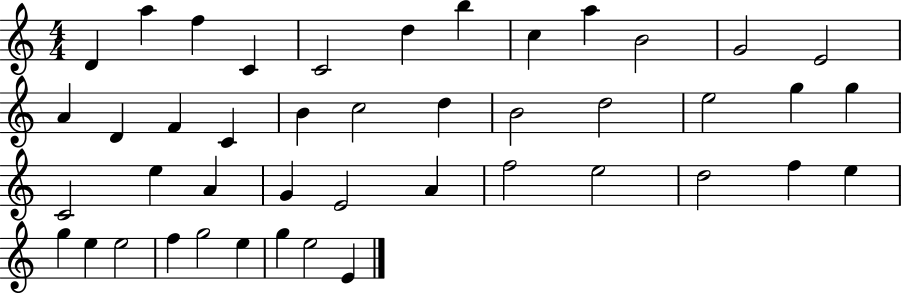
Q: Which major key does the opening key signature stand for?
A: C major